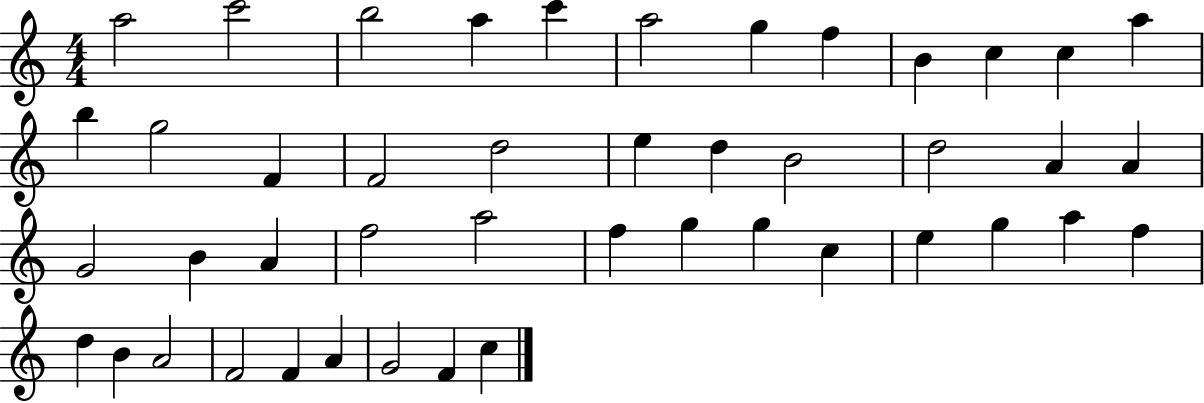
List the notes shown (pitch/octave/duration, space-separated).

A5/h C6/h B5/h A5/q C6/q A5/h G5/q F5/q B4/q C5/q C5/q A5/q B5/q G5/h F4/q F4/h D5/h E5/q D5/q B4/h D5/h A4/q A4/q G4/h B4/q A4/q F5/h A5/h F5/q G5/q G5/q C5/q E5/q G5/q A5/q F5/q D5/q B4/q A4/h F4/h F4/q A4/q G4/h F4/q C5/q